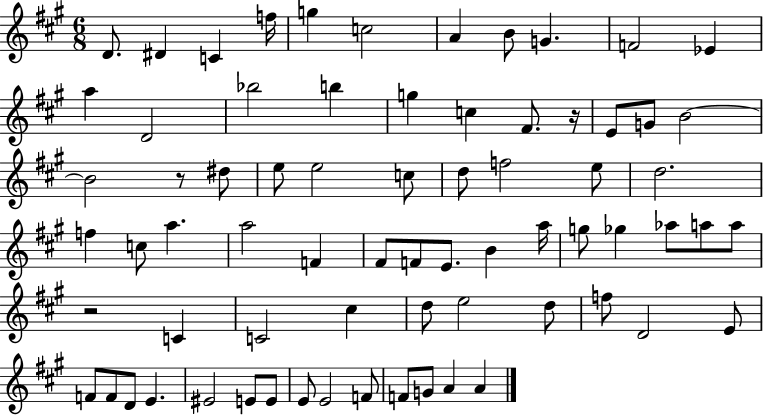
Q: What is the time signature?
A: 6/8